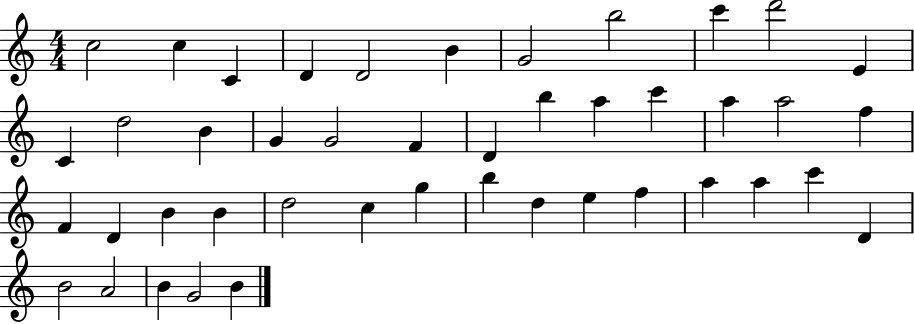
{
  \clef treble
  \numericTimeSignature
  \time 4/4
  \key c \major
  c''2 c''4 c'4 | d'4 d'2 b'4 | g'2 b''2 | c'''4 d'''2 e'4 | \break c'4 d''2 b'4 | g'4 g'2 f'4 | d'4 b''4 a''4 c'''4 | a''4 a''2 f''4 | \break f'4 d'4 b'4 b'4 | d''2 c''4 g''4 | b''4 d''4 e''4 f''4 | a''4 a''4 c'''4 d'4 | \break b'2 a'2 | b'4 g'2 b'4 | \bar "|."
}